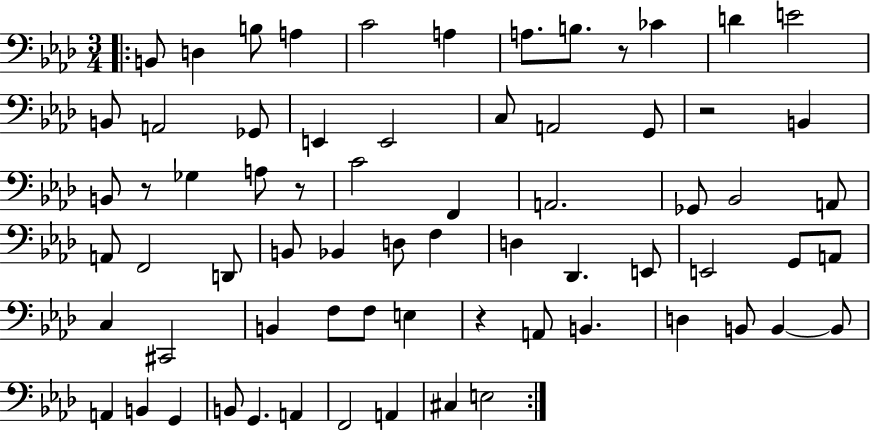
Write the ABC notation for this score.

X:1
T:
M:3/4
L:1/8
K:Ab clef=bass
|: =B,, =D,2 =B, =A,2 | C4 =A,2 | =A,3/2 =B,3/2 z _C2 | =D2 =E4 |
=B,, =A,,4 _G,, | =E,,2 =E,,4 | C, =A,,4 G,, | z4 =B,,2 |
=B,, z _G,2 =A, z | C4 F,,2 | =A,,6 | _G,, B,,4 =A,, |
=A,, F,,4 =D,, | =B,, _B,,2 =D, F,2 | =D,2 _D,,3 =E,, | =E,,4 G,, =A,, |
C,2 ^C,,4 | =B,,2 F, F, =E,2 | z2 =A,, =B,,3 | =D,2 =B,, =B,,2- =B,, |
=A,,2 =B,,2 G,,2 | =B,, G,,3 =A,,2 | F,,4 =A,,2 | ^C,2 =E,4 :|